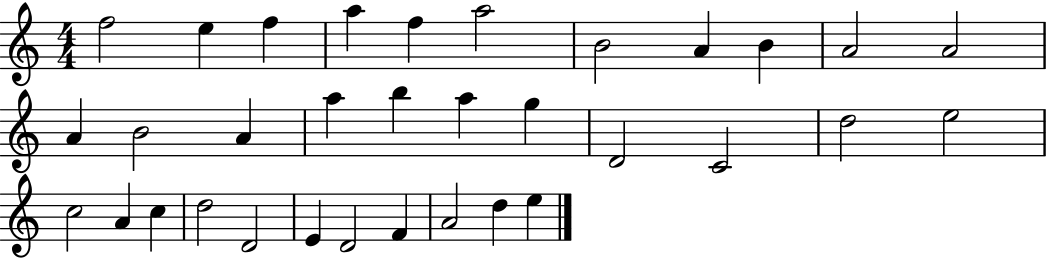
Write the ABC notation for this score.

X:1
T:
M:4/4
L:1/8
K:C
f4 e2 f2 | a2 f2 a4 | B4 A2 B2 | A4 A4 |
A2 B4 A2 | a2 b2 a2 g2 | D4 C4 | d4 e4 |
c4 A2 c2 | d4 D4 | E2 D4 F2 | A4 d2 e2 |]